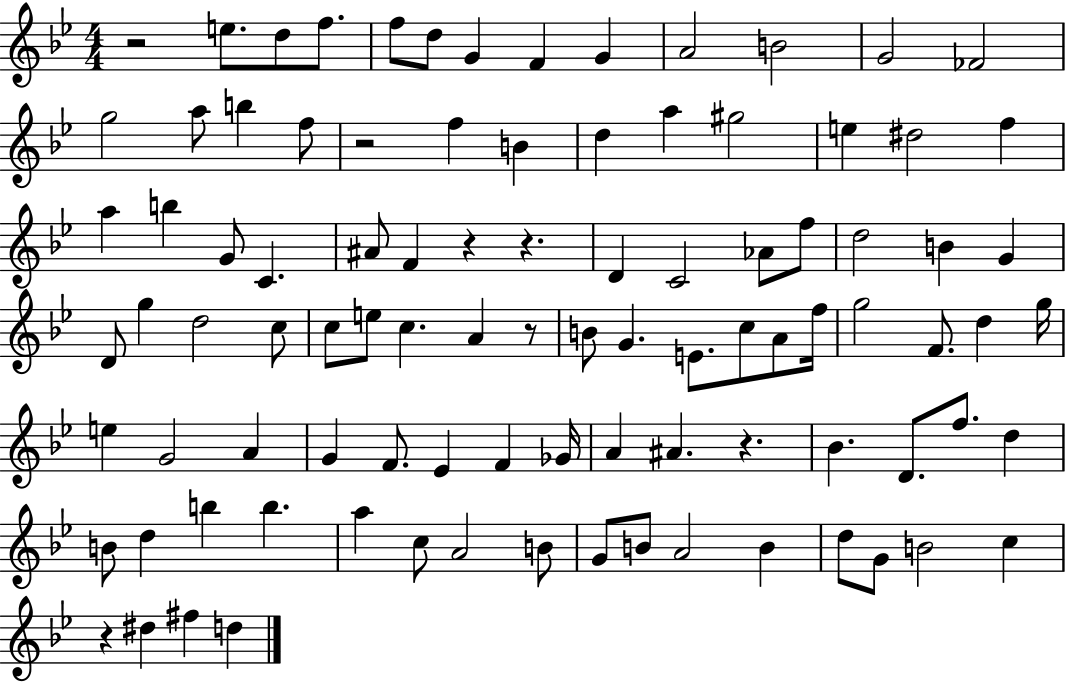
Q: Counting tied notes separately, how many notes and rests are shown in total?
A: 95